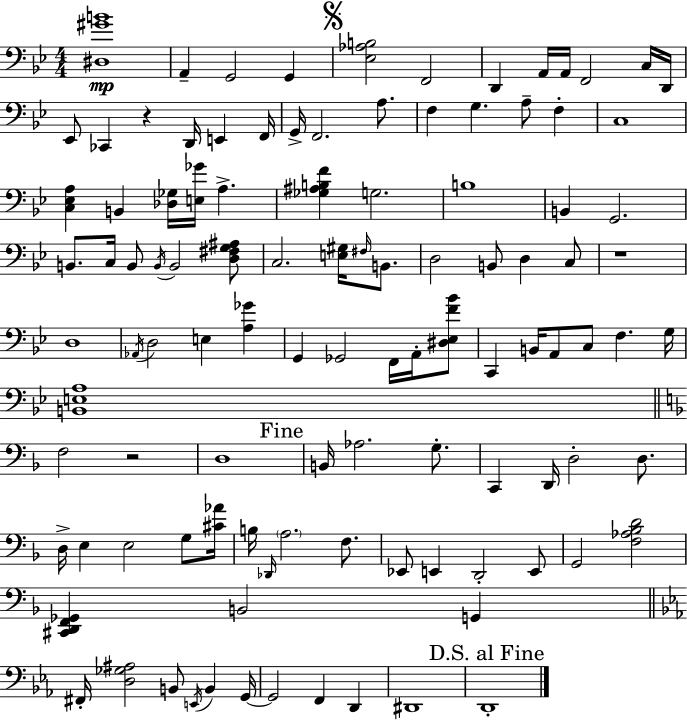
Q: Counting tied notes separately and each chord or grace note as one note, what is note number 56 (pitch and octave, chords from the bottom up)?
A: Gb2